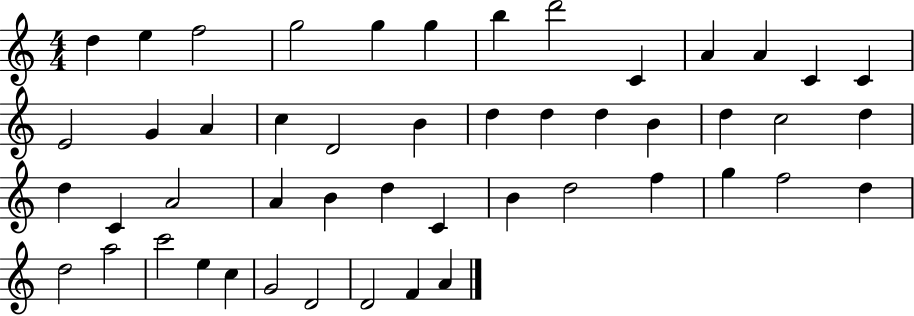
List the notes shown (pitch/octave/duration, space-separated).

D5/q E5/q F5/h G5/h G5/q G5/q B5/q D6/h C4/q A4/q A4/q C4/q C4/q E4/h G4/q A4/q C5/q D4/h B4/q D5/q D5/q D5/q B4/q D5/q C5/h D5/q D5/q C4/q A4/h A4/q B4/q D5/q C4/q B4/q D5/h F5/q G5/q F5/h D5/q D5/h A5/h C6/h E5/q C5/q G4/h D4/h D4/h F4/q A4/q